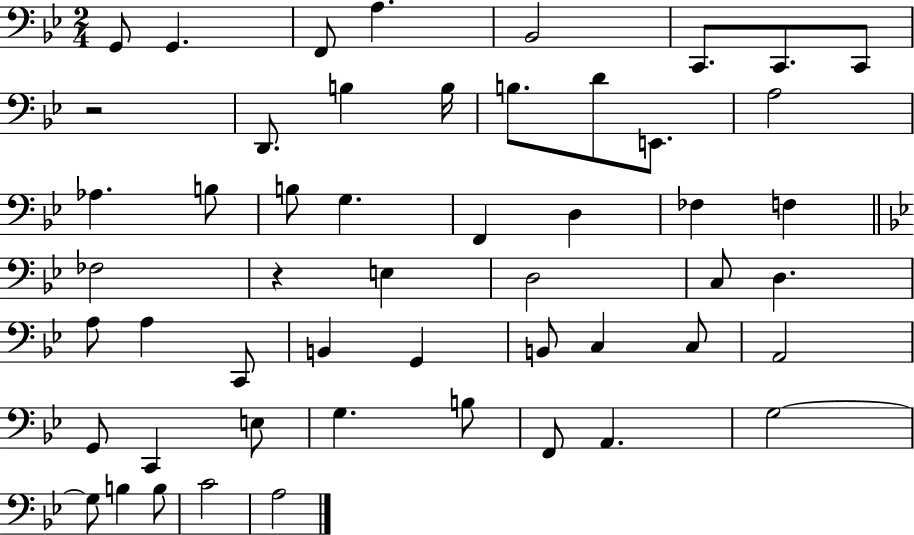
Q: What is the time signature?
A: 2/4